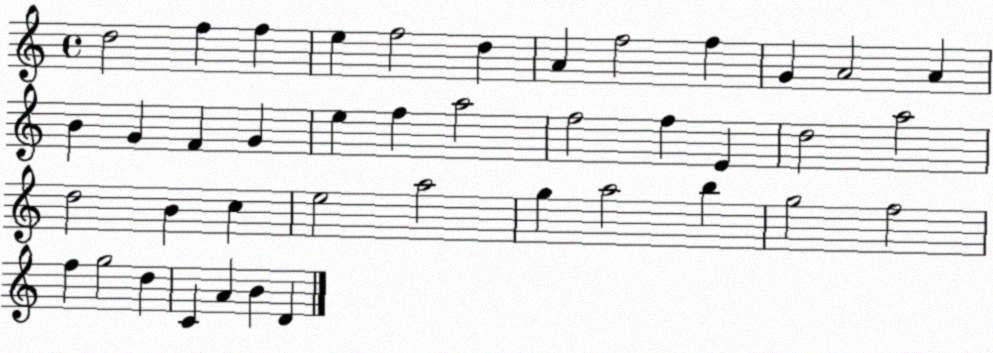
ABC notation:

X:1
T:
M:C
L:1/8
K:C
d4 f2 f2 | e2 f4 d2 | A2 f4 f2 | G2 A4 A2 |
B2 G2 F2 G2 | e2 f2 a4 | f4 f2 E2 | d4 a4 |
d4 B2 c2 | e4 a4 | g2 a4 b2 | g4 f4 |
f2 g4 d2 | C2 A2 B2 D2 |]